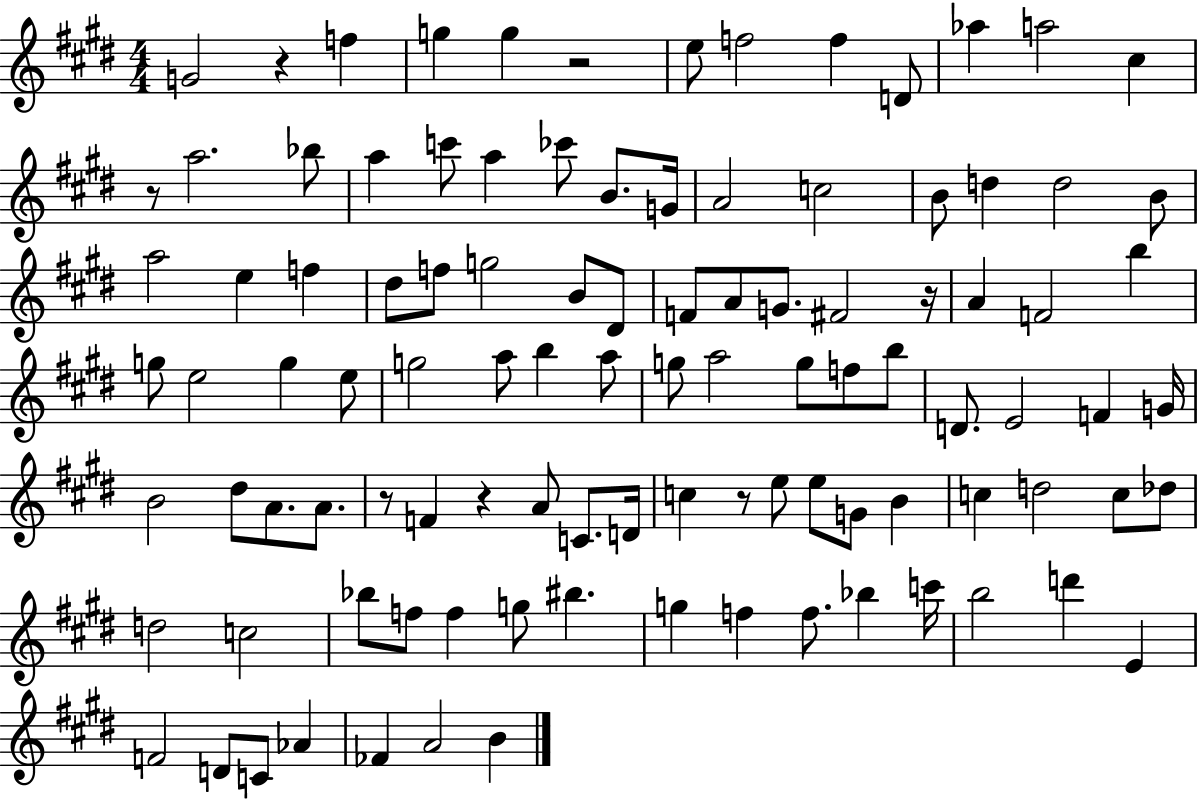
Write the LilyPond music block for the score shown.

{
  \clef treble
  \numericTimeSignature
  \time 4/4
  \key e \major
  g'2 r4 f''4 | g''4 g''4 r2 | e''8 f''2 f''4 d'8 | aes''4 a''2 cis''4 | \break r8 a''2. bes''8 | a''4 c'''8 a''4 ces'''8 b'8. g'16 | a'2 c''2 | b'8 d''4 d''2 b'8 | \break a''2 e''4 f''4 | dis''8 f''8 g''2 b'8 dis'8 | f'8 a'8 g'8. fis'2 r16 | a'4 f'2 b''4 | \break g''8 e''2 g''4 e''8 | g''2 a''8 b''4 a''8 | g''8 a''2 g''8 f''8 b''8 | d'8. e'2 f'4 g'16 | \break b'2 dis''8 a'8. a'8. | r8 f'4 r4 a'8 c'8. d'16 | c''4 r8 e''8 e''8 g'8 b'4 | c''4 d''2 c''8 des''8 | \break d''2 c''2 | bes''8 f''8 f''4 g''8 bis''4. | g''4 f''4 f''8. bes''4 c'''16 | b''2 d'''4 e'4 | \break f'2 d'8 c'8 aes'4 | fes'4 a'2 b'4 | \bar "|."
}